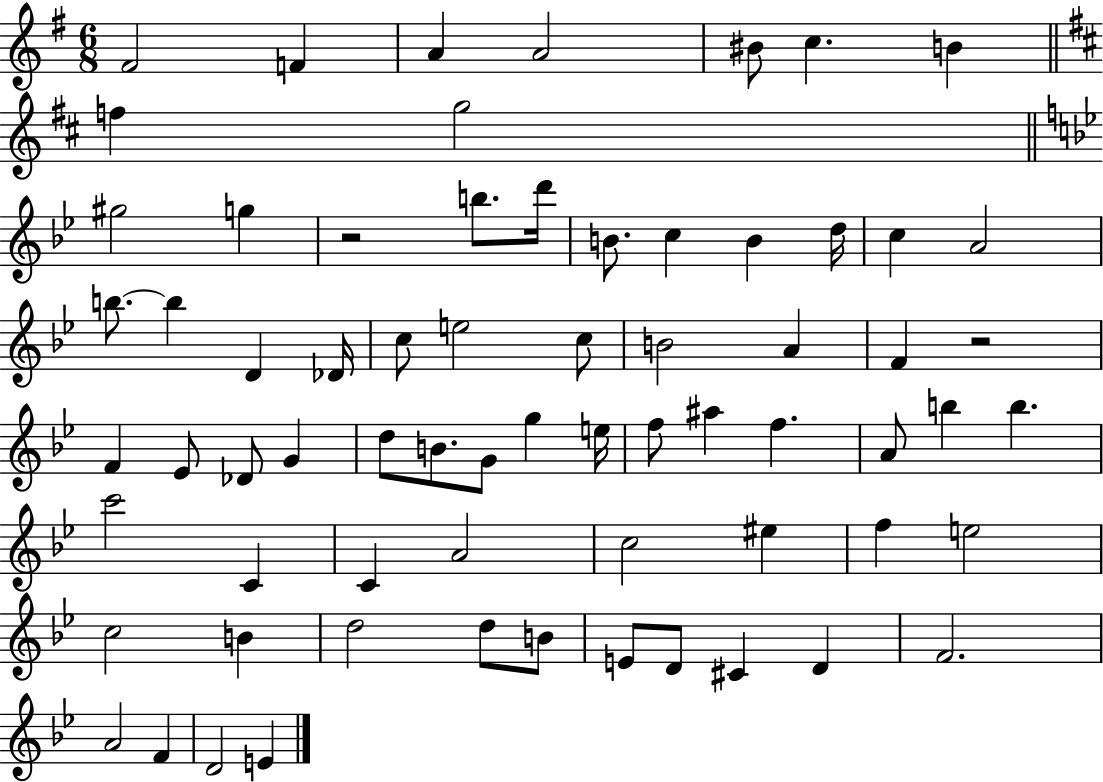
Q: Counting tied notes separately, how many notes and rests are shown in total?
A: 68